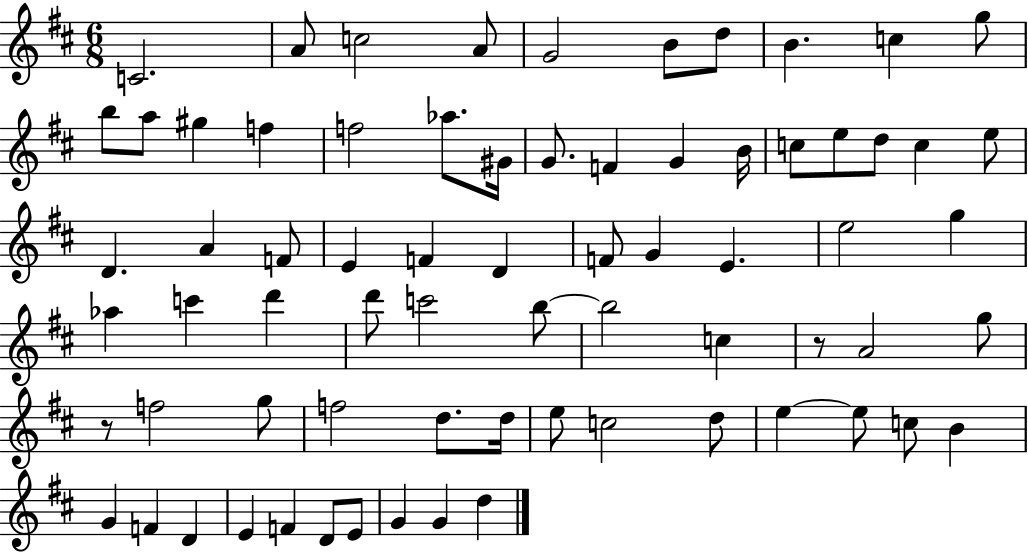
X:1
T:
M:6/8
L:1/8
K:D
=C6 | A =c4 A | G4 B d | B3 =c2 g |
b a ^g2 =f2 | =f4 _a3/2 ^G/2 | G3/2 =F2 G2 B/2 | =c e d =c2 e |
D3 A2 =F | E2 =F2 D2 | =F G2 E3 | e4 g2 |
_a2 =c'2 d'2 | d' =c'4 b- | b4 =c2 | z A4 g |
z =f4 g | =f4 d3/2 d/2 | e =c4 d | e2- e =c B2 |
G2 =F2 D2 | E2 =F2 D E | G2 G2 d2 |]